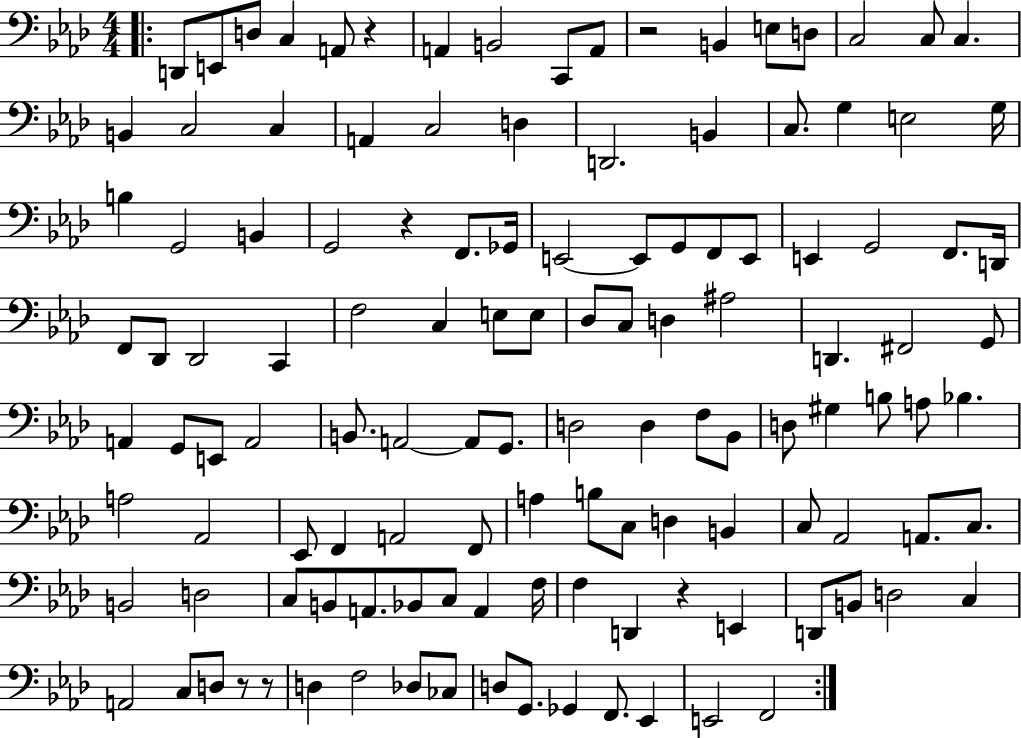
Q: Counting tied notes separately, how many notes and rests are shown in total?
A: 125